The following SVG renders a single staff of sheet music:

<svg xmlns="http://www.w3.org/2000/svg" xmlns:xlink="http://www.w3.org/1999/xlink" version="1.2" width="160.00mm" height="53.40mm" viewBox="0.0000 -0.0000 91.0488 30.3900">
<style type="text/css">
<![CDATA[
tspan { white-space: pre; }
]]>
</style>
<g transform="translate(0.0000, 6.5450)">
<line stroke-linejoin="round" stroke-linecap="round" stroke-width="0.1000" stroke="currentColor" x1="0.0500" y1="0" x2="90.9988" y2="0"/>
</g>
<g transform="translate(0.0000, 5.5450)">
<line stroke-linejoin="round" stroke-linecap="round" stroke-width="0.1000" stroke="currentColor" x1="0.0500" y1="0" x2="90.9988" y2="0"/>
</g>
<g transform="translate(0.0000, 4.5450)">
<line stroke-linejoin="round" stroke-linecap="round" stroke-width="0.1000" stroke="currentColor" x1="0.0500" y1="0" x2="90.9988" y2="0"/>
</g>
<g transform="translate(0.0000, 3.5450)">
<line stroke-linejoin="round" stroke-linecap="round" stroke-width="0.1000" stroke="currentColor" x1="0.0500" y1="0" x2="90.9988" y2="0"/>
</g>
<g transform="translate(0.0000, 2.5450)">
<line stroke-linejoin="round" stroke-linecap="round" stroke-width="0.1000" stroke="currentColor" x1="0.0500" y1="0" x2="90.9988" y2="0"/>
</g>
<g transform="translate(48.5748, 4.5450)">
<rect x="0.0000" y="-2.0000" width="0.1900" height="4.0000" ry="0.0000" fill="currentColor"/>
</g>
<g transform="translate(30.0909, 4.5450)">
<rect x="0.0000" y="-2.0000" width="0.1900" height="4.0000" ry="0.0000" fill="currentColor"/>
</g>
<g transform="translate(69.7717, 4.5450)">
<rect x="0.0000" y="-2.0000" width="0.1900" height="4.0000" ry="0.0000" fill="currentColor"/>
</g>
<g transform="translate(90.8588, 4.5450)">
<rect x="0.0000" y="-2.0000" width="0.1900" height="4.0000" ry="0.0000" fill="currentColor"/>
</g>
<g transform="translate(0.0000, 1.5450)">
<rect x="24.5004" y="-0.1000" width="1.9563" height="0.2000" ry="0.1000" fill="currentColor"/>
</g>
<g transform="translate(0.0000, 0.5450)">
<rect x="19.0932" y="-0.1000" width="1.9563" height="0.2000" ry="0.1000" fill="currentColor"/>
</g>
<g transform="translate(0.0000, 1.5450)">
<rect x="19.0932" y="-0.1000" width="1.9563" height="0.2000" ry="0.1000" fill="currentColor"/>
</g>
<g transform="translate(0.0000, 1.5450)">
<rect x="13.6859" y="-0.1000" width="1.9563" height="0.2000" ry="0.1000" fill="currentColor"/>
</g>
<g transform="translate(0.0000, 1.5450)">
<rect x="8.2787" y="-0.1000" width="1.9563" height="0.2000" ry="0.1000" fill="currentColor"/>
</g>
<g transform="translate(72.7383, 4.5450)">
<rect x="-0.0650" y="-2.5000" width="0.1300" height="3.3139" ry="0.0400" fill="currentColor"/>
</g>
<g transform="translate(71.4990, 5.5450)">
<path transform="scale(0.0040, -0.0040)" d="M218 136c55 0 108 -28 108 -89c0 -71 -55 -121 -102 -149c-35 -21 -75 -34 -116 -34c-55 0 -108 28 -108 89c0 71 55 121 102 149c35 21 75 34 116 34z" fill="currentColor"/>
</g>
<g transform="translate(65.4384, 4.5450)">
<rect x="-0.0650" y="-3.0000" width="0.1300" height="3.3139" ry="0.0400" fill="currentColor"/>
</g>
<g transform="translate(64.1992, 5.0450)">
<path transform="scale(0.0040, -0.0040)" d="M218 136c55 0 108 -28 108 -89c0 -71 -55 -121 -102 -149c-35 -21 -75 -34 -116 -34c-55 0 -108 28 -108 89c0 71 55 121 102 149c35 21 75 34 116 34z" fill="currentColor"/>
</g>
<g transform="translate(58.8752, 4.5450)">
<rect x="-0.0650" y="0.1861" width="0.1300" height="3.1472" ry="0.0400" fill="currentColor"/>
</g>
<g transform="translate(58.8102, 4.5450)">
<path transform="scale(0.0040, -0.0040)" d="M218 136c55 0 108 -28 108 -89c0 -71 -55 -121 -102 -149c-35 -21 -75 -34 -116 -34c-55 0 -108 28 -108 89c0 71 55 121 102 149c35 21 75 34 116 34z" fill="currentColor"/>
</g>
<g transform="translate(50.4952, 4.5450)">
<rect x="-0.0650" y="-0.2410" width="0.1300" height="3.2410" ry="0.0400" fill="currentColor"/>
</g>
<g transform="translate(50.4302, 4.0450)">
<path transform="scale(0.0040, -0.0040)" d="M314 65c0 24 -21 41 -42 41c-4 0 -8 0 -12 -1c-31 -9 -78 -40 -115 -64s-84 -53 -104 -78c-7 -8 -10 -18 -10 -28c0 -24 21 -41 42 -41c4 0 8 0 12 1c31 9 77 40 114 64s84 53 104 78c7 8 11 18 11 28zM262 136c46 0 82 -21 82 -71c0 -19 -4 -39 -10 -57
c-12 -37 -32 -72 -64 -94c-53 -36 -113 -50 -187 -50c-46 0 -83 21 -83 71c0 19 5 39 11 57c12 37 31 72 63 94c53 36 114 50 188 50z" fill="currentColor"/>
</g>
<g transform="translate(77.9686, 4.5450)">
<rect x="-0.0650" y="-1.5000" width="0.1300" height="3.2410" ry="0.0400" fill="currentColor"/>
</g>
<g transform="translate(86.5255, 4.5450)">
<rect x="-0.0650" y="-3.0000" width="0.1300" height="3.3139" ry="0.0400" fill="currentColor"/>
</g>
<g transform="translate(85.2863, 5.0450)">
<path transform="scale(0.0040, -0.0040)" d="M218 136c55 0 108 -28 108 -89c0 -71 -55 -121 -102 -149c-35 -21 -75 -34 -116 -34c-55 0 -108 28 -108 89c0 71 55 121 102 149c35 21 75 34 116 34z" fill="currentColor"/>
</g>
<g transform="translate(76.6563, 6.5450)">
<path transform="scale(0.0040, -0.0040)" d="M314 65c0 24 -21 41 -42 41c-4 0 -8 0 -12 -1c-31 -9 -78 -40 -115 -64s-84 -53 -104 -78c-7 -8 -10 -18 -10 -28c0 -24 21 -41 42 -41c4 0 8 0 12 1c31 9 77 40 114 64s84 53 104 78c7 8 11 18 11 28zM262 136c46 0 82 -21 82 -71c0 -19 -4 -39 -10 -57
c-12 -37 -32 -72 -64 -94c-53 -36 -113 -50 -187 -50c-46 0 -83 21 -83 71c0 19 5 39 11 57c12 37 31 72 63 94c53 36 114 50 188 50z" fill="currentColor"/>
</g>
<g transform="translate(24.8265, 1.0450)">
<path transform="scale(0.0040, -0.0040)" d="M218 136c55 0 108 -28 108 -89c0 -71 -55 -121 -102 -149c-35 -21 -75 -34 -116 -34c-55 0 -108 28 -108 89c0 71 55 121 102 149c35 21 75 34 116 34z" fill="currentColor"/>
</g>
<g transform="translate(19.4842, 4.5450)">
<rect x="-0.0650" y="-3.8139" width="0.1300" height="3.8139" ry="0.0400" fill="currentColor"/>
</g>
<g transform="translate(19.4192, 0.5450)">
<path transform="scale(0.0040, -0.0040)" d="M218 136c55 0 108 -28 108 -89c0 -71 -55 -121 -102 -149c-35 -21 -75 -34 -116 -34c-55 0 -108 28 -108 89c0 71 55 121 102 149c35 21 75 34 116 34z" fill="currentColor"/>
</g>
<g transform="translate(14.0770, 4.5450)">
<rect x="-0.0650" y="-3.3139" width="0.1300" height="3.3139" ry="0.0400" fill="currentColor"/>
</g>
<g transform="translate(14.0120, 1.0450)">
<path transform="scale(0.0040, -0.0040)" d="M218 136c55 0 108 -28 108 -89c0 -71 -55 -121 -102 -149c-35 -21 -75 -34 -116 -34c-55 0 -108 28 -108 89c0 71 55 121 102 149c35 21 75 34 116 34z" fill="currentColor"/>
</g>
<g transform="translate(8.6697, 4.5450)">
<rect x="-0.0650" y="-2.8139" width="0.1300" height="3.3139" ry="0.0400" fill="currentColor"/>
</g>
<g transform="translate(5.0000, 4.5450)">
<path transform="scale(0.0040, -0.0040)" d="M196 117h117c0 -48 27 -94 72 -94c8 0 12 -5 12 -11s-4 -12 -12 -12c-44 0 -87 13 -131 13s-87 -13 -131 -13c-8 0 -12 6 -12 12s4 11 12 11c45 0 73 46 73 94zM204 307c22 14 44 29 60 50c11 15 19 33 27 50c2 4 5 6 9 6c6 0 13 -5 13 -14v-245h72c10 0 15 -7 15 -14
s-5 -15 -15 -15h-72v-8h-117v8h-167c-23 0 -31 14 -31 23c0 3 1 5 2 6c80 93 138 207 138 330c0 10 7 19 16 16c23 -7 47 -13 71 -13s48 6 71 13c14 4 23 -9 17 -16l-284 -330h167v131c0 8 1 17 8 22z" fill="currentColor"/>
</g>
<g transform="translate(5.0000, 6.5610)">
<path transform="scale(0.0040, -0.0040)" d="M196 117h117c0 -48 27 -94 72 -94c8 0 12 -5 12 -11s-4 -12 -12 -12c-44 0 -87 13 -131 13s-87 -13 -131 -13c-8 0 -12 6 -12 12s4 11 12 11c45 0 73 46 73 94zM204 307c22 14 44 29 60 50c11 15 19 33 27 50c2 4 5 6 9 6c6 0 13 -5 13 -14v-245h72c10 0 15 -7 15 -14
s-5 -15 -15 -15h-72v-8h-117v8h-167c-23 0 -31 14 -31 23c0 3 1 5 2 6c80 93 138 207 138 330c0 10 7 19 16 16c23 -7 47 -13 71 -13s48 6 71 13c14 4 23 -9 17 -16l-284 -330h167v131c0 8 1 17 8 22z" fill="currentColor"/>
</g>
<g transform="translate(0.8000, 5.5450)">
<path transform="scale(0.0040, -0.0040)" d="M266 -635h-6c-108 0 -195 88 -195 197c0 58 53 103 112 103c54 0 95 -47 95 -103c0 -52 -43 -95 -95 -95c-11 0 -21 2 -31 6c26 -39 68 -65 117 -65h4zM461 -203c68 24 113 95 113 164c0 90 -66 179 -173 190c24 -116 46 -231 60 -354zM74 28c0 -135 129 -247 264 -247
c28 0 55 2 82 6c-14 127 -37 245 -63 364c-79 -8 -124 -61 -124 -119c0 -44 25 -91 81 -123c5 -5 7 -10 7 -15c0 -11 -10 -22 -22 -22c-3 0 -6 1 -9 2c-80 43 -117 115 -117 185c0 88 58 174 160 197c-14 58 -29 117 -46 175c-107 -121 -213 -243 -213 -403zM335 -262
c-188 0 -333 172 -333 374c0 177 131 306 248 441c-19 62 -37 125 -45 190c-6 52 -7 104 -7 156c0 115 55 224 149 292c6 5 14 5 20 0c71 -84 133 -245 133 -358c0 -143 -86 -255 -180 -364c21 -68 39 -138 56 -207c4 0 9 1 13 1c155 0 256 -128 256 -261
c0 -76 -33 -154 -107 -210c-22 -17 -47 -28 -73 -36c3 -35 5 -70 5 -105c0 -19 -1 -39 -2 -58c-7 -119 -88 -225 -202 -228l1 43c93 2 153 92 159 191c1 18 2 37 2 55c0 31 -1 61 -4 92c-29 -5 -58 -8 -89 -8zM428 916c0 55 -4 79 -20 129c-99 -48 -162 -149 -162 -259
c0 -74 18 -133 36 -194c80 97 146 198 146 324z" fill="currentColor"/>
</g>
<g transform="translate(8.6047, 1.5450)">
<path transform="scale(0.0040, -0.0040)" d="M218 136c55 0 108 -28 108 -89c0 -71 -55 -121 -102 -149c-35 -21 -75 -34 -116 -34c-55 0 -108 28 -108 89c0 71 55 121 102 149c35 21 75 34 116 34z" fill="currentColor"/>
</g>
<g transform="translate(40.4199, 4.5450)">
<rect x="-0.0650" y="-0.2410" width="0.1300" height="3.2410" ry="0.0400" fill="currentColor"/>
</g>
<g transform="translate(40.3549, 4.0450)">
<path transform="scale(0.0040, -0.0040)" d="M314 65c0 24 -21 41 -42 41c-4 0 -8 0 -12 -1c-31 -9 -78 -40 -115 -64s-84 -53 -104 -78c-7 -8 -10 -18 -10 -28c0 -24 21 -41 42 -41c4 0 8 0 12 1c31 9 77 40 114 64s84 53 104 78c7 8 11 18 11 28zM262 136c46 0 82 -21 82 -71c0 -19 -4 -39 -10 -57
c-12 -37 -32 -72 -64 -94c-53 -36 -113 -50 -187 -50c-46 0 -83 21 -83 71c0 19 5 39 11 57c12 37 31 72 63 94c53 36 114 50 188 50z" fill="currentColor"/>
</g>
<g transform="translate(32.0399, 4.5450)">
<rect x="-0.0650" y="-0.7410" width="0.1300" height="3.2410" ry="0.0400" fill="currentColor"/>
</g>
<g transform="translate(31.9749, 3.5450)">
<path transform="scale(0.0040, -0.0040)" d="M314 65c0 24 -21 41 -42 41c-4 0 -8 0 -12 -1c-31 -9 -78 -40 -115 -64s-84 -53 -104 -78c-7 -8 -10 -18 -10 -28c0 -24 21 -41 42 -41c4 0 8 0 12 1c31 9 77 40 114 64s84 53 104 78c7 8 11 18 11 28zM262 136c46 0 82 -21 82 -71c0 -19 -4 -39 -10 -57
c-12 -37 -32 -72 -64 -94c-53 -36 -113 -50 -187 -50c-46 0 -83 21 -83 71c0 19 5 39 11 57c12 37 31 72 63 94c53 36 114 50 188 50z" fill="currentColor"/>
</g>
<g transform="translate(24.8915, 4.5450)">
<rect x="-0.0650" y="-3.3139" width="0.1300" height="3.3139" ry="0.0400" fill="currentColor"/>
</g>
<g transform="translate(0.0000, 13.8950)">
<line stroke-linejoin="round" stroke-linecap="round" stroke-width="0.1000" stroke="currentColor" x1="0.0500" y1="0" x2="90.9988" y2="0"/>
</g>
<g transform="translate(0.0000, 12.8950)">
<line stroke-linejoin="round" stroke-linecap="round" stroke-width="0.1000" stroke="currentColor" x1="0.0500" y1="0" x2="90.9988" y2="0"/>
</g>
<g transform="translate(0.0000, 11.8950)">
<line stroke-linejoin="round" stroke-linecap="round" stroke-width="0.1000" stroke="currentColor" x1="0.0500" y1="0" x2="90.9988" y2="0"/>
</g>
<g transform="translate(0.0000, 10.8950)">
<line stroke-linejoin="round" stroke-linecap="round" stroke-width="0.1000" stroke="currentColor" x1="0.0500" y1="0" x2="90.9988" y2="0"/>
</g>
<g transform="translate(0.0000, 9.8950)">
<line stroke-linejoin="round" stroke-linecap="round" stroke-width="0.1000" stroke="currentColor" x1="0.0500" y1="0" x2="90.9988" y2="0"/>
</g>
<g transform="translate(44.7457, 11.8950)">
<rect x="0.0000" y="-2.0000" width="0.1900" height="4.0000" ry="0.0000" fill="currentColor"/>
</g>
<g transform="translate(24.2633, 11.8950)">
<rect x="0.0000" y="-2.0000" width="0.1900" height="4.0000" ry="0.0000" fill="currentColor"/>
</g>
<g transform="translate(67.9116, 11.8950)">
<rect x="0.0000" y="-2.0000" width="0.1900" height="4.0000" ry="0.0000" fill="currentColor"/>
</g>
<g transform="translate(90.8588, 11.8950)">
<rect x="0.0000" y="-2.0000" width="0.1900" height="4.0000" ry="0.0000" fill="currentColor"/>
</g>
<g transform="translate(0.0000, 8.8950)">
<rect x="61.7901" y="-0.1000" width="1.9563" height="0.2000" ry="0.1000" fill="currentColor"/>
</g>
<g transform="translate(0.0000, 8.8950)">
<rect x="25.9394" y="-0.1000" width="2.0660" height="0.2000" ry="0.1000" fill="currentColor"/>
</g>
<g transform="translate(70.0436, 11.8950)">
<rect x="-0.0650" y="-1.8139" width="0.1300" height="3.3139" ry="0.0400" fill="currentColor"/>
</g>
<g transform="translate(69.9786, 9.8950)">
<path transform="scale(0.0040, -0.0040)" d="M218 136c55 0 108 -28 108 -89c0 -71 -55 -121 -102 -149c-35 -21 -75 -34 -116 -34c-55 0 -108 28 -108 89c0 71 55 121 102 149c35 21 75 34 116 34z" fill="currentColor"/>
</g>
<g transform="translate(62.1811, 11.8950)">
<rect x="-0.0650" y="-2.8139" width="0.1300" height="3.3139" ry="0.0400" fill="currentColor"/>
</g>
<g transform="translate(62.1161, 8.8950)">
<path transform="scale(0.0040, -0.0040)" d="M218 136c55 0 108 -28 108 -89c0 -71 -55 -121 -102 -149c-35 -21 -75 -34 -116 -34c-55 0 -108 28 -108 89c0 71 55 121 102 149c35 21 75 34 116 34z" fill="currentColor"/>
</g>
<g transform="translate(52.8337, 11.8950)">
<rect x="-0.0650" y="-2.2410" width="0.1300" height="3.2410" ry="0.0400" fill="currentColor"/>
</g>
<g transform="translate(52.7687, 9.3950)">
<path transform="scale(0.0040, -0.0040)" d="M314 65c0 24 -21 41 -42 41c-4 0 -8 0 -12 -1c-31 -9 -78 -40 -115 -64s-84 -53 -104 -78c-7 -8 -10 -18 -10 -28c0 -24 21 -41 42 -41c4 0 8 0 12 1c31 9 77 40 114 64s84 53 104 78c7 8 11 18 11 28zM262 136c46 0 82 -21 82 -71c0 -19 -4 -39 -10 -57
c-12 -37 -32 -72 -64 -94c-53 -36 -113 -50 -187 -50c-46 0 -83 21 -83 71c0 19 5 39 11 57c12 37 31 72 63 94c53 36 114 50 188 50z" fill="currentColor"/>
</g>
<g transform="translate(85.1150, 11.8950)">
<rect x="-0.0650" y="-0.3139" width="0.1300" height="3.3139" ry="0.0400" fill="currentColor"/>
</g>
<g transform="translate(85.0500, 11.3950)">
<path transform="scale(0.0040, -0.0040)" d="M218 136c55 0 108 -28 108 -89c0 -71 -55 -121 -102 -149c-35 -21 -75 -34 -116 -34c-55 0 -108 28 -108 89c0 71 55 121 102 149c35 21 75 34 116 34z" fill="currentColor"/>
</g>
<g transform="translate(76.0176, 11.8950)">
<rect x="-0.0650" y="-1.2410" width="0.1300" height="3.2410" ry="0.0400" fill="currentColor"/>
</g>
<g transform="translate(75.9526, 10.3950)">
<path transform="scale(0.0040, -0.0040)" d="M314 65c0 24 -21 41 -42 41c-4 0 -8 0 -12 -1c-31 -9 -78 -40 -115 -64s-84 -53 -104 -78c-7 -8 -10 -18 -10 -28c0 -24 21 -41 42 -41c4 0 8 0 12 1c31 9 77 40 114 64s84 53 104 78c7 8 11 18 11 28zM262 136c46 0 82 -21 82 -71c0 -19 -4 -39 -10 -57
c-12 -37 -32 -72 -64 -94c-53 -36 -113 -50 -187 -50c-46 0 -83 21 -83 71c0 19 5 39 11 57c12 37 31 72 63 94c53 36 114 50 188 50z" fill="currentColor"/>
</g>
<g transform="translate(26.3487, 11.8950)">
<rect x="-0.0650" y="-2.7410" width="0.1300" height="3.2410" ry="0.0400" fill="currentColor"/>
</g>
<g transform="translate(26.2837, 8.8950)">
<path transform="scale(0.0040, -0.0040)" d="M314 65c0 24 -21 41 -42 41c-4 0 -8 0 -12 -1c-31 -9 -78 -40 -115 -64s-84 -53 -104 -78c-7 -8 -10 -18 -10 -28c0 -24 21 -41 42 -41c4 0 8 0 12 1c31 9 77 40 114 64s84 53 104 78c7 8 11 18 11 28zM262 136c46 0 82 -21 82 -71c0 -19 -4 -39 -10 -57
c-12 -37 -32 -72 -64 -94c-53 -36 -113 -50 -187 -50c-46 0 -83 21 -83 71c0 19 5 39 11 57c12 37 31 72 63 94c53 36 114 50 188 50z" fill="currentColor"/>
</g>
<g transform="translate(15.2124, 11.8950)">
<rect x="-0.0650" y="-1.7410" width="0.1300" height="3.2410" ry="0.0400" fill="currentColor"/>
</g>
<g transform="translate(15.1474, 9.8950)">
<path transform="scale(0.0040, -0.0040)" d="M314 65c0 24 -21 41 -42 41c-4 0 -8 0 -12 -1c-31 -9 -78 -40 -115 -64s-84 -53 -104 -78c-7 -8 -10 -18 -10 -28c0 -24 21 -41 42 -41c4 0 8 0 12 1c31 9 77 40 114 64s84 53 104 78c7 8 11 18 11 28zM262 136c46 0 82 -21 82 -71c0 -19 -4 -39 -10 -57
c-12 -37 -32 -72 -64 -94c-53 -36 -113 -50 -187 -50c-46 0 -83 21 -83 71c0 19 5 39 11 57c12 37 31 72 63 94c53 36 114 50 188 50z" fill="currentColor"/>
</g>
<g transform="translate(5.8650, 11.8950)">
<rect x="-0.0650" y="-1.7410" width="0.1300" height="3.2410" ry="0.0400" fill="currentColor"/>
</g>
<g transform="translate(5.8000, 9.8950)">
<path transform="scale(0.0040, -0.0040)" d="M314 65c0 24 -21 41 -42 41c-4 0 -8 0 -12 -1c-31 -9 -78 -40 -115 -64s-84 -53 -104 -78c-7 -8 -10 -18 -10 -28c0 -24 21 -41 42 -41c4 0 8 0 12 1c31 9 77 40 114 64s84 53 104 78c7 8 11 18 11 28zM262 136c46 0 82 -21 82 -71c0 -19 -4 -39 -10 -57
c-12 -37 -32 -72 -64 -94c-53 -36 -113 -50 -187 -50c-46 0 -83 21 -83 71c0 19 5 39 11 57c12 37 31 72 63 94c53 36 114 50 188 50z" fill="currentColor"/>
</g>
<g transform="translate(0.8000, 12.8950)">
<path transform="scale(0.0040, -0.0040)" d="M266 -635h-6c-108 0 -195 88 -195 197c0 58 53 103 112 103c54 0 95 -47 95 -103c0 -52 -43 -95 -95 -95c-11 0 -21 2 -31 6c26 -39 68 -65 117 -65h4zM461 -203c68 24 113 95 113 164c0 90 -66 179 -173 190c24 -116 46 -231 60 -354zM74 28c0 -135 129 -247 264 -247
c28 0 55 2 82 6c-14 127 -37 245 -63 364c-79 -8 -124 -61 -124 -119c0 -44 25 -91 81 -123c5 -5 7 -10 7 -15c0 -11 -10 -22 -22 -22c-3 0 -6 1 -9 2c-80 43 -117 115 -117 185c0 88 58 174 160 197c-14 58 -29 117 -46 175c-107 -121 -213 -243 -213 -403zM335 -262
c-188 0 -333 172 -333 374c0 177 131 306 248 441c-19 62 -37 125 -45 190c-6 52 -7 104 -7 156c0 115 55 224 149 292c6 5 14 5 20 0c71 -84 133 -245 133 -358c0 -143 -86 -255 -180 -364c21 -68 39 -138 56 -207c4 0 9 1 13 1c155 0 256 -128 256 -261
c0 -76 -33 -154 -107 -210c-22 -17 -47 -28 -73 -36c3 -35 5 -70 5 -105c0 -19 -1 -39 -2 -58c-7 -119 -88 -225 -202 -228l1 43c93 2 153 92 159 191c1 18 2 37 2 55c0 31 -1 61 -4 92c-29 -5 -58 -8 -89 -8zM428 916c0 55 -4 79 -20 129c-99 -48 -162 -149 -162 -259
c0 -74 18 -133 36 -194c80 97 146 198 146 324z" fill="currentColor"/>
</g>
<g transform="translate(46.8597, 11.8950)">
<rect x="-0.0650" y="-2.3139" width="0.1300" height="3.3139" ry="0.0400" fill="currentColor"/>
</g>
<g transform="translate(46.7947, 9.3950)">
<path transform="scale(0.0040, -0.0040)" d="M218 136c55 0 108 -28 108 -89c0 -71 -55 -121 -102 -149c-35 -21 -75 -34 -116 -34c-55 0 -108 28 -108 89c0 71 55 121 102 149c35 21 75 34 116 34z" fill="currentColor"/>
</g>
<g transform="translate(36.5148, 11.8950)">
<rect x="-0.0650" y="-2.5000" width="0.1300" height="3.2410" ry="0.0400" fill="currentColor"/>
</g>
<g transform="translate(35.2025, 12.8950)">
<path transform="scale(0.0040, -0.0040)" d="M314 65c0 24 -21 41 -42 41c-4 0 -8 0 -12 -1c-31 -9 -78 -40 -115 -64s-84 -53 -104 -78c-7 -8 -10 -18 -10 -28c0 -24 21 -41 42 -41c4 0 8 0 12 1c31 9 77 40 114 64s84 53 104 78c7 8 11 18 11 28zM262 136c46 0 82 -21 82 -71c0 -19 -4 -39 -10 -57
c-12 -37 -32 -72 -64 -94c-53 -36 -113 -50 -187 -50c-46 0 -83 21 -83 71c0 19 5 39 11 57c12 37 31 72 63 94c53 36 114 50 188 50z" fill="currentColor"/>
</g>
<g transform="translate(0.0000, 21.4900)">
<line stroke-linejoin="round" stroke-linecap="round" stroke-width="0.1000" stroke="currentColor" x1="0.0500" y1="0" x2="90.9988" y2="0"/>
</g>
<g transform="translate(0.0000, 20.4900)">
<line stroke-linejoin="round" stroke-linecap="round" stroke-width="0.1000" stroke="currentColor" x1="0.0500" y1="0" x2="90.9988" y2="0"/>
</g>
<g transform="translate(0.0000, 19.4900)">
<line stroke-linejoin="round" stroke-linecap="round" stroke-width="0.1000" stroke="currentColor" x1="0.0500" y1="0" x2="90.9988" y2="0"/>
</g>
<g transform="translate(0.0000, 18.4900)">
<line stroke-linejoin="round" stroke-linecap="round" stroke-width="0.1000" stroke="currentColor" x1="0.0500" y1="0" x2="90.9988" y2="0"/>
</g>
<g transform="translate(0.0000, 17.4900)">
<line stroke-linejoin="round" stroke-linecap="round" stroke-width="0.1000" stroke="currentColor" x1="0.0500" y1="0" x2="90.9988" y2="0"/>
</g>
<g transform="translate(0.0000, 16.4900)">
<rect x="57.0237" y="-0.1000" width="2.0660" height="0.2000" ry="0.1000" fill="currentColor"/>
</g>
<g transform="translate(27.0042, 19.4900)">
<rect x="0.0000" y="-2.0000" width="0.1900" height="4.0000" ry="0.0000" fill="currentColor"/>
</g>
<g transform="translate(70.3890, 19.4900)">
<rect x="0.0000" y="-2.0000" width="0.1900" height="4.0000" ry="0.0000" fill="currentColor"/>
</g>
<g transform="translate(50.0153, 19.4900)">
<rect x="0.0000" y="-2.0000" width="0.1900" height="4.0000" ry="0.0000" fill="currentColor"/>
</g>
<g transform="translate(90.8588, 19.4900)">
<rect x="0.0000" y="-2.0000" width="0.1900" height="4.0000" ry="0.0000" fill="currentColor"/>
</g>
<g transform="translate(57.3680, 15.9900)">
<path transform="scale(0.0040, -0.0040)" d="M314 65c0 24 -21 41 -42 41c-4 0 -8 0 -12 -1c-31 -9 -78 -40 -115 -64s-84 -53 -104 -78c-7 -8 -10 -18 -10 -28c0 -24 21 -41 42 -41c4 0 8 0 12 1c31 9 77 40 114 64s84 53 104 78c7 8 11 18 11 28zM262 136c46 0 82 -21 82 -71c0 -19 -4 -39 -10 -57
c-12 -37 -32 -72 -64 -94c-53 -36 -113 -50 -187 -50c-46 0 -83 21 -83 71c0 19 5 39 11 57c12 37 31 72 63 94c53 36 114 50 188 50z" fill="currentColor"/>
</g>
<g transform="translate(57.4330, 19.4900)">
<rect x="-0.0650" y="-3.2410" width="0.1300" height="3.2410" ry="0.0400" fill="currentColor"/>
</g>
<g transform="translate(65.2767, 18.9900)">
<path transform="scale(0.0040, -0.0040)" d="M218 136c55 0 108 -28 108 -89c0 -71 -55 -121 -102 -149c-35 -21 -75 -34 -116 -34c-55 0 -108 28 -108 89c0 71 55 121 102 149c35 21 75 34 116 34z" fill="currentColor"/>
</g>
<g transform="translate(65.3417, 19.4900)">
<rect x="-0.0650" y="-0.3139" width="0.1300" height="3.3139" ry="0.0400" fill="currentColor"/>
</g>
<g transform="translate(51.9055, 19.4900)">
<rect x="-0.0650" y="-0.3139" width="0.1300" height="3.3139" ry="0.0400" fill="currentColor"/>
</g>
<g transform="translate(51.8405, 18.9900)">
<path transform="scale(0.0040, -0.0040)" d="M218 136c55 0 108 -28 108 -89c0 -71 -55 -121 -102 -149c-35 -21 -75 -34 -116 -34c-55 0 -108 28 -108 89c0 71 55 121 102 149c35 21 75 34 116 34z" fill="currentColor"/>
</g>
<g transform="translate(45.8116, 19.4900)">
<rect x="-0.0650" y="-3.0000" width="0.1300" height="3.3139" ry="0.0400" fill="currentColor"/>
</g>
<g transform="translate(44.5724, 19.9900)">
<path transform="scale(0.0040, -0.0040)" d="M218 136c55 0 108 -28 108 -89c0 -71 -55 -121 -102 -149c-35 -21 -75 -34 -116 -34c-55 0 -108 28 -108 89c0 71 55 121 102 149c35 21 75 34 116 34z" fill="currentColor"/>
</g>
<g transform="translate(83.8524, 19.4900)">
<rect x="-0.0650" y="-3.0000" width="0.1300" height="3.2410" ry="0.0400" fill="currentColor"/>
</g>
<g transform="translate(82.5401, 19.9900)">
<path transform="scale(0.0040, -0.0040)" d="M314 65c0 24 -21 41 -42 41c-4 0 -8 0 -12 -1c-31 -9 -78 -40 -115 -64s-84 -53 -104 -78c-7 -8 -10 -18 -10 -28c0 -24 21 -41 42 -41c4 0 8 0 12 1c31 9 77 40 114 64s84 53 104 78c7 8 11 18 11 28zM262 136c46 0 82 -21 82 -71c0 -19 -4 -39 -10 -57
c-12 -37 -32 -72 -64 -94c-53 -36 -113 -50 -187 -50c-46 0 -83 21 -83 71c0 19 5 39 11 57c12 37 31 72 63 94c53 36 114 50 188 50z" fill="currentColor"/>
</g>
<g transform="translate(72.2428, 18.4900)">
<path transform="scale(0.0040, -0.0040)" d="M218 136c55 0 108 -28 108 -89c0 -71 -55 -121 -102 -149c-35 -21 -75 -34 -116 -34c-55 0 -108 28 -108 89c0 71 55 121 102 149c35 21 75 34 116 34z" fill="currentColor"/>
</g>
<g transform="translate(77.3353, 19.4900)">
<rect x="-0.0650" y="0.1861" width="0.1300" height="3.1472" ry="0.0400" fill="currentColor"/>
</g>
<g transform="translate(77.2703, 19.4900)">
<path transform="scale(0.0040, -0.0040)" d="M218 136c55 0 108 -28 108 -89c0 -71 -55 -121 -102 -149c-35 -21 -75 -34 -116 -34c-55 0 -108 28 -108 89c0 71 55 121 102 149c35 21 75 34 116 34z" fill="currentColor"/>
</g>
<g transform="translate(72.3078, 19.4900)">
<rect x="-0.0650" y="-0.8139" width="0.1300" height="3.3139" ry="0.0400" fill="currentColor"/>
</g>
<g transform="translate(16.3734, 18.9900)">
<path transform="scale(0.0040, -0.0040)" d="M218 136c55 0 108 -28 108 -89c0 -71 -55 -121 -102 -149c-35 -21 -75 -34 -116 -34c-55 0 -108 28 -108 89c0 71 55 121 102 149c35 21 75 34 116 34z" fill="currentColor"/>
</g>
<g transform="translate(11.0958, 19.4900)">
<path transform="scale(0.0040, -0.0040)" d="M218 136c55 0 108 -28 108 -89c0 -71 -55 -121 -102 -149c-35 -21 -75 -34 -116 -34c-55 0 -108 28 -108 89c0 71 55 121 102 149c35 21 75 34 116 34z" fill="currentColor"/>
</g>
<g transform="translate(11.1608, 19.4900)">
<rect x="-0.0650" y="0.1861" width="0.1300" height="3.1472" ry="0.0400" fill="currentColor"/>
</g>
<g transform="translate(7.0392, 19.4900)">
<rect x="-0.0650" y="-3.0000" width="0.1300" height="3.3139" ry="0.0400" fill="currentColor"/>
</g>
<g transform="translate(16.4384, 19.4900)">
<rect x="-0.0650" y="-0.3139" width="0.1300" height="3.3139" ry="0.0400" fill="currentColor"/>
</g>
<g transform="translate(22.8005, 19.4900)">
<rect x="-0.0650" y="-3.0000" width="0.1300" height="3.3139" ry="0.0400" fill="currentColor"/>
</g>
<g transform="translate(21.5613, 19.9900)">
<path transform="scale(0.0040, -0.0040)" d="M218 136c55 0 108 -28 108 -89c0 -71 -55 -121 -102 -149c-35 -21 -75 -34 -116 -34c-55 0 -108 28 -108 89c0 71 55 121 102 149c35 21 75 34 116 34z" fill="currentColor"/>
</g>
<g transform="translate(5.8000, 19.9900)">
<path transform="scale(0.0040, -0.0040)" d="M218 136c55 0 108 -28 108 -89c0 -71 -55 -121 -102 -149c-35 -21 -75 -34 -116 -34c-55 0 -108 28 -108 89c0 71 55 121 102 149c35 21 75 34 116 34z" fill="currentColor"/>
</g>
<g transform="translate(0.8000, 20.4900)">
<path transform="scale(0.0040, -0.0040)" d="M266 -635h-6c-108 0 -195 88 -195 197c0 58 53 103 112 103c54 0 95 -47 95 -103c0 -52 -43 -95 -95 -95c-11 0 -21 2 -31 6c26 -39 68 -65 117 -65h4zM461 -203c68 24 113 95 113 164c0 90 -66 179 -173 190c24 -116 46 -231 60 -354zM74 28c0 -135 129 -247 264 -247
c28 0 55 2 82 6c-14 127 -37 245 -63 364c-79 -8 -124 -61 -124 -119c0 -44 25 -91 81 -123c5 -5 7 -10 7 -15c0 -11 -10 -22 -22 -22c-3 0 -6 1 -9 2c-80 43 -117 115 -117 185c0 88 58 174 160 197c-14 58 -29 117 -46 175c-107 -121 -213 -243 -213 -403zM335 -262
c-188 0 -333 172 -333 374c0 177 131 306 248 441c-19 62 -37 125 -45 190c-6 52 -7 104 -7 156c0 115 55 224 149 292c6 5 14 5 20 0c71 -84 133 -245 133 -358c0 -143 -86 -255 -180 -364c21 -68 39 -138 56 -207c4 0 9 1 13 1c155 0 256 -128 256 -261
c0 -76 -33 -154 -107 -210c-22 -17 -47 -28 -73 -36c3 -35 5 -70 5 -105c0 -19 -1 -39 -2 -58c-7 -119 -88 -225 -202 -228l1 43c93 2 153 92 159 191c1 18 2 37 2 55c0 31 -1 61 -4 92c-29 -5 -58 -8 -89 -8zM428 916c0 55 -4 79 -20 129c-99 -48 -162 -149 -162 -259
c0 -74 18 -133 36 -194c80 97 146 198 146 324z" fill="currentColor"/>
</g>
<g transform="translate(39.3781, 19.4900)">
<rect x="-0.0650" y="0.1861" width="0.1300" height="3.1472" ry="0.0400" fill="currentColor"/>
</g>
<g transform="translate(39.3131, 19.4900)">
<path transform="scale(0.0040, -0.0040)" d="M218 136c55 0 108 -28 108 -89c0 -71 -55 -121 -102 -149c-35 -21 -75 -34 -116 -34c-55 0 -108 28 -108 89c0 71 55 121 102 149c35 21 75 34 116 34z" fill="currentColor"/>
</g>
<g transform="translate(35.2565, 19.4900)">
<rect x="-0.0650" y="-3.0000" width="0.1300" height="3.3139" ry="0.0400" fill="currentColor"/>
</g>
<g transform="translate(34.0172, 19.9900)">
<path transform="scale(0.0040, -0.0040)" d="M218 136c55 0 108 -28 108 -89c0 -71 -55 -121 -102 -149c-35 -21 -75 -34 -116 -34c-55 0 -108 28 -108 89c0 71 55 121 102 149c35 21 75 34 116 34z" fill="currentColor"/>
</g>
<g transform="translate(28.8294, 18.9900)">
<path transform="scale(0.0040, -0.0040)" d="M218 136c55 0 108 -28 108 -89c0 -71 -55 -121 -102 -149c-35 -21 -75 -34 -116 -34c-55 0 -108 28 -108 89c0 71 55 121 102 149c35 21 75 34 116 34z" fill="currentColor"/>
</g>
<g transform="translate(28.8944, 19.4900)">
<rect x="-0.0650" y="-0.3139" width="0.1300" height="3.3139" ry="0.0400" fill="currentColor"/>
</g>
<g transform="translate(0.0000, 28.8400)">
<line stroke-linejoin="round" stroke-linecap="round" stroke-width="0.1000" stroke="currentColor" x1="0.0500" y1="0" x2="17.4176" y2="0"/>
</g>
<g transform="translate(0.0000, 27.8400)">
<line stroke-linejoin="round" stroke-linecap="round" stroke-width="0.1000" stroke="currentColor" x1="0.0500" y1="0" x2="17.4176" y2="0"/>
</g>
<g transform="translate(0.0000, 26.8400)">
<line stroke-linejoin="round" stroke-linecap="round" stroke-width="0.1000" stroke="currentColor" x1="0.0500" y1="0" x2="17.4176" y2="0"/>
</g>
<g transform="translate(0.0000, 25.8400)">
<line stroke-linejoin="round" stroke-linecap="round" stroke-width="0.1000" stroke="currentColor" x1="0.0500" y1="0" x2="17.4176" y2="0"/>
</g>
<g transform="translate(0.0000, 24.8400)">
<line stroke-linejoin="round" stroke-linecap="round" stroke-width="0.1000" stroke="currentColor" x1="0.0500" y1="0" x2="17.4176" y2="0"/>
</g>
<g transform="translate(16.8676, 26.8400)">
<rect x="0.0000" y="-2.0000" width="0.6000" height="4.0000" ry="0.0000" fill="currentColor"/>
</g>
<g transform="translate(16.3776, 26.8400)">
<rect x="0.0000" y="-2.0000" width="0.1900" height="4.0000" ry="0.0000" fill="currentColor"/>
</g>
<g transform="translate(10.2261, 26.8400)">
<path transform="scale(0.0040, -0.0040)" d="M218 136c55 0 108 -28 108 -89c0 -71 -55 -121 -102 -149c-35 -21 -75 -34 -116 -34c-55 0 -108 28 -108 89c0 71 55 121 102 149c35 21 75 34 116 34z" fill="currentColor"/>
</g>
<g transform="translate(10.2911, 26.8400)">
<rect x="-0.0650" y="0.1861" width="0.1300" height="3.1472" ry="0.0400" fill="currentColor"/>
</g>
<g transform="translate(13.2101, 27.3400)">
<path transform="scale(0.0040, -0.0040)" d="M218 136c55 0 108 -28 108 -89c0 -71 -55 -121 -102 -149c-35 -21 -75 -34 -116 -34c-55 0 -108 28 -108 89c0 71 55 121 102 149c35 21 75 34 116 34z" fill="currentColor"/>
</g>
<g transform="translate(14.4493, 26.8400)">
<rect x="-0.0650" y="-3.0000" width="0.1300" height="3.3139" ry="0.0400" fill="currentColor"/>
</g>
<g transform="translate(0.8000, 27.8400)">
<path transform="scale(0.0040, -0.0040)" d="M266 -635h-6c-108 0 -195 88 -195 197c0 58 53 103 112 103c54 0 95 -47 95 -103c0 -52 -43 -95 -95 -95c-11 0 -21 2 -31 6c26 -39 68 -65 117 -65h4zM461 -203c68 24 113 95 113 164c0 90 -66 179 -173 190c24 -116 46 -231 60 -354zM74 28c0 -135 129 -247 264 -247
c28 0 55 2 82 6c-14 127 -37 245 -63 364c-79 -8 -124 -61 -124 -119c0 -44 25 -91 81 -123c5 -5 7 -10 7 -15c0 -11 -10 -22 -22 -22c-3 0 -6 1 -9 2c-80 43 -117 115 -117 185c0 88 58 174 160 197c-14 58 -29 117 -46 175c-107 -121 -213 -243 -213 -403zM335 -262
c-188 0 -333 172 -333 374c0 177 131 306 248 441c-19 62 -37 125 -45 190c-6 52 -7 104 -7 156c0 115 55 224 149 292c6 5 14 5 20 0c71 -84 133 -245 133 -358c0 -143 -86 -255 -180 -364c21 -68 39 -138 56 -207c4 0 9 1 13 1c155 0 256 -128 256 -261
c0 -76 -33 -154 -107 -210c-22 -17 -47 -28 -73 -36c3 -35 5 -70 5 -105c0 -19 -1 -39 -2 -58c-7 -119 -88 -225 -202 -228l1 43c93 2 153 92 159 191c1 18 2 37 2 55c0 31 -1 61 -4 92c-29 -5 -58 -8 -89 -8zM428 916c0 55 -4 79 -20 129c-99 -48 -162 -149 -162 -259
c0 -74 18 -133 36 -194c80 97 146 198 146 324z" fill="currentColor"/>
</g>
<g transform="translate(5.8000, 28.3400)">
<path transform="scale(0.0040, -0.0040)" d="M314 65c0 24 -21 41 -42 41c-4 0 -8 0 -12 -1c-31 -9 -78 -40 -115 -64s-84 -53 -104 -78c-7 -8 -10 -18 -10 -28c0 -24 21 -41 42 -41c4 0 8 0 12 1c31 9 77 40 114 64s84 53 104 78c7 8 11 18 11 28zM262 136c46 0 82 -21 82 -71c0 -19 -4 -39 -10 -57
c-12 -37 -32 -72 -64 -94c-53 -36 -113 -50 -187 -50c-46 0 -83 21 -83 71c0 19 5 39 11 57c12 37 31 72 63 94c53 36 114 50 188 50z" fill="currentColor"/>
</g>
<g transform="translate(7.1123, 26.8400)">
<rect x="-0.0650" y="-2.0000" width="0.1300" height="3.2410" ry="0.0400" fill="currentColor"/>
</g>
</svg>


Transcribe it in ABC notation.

X:1
T:
M:4/4
L:1/8
K:C
a2 b2 c'2 b2 | d4 c4 | c4 B2 A2 | G2 E4 A2 |
f4 f4 | a4 G4 | g2 g4 a2 | f2 e4 c2 |
A2 B2 c2 A2 | c2 A2 B2 A2 | c2 b4 c2 | d2 B2 A4 |
F4 B2 A2 |]